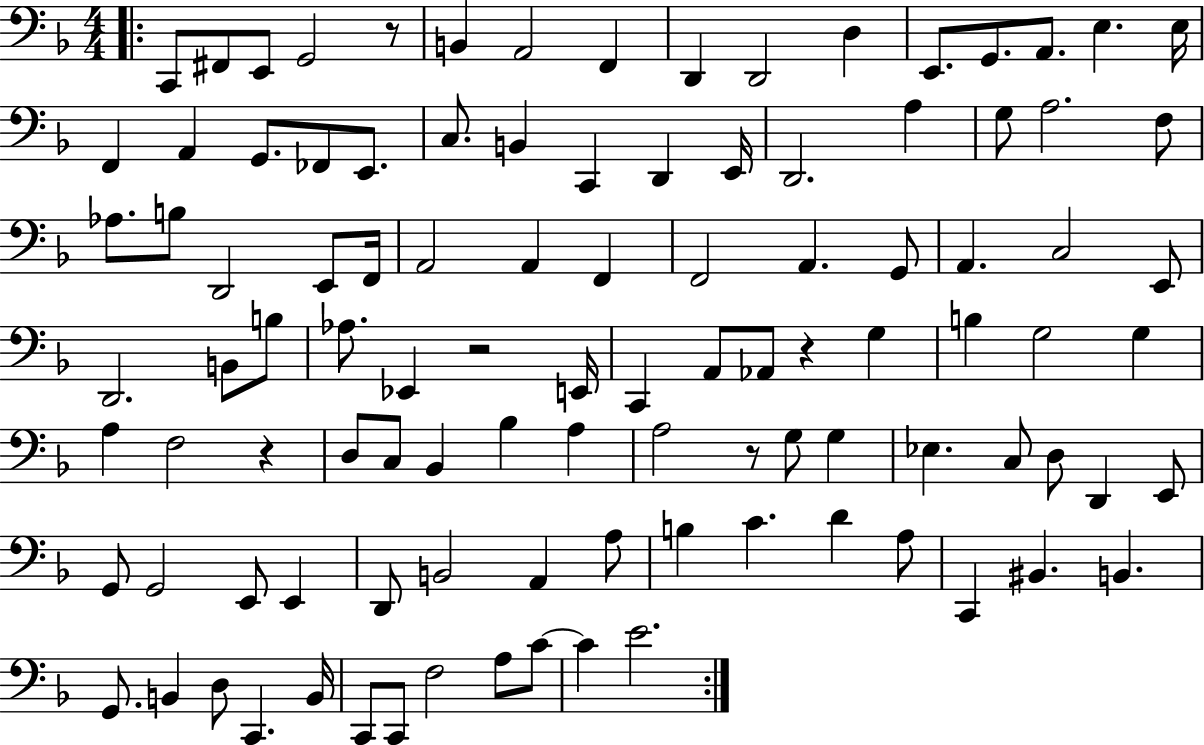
{
  \clef bass
  \numericTimeSignature
  \time 4/4
  \key f \major
  \repeat volta 2 { \bar ".|:" c,8 fis,8 e,8 g,2 r8 | b,4 a,2 f,4 | d,4 d,2 d4 | e,8. g,8. a,8. e4. e16 | \break f,4 a,4 g,8. fes,8 e,8. | c8. b,4 c,4 d,4 e,16 | d,2. a4 | g8 a2. f8 | \break aes8. b8 d,2 e,8 f,16 | a,2 a,4 f,4 | f,2 a,4. g,8 | a,4. c2 e,8 | \break d,2. b,8 b8 | aes8. ees,4 r2 e,16 | c,4 a,8 aes,8 r4 g4 | b4 g2 g4 | \break a4 f2 r4 | d8 c8 bes,4 bes4 a4 | a2 r8 g8 g4 | ees4. c8 d8 d,4 e,8 | \break g,8 g,2 e,8 e,4 | d,8 b,2 a,4 a8 | b4 c'4. d'4 a8 | c,4 bis,4. b,4. | \break g,8. b,4 d8 c,4. b,16 | c,8 c,8 f2 a8 c'8~ | c'4 e'2. | }
}